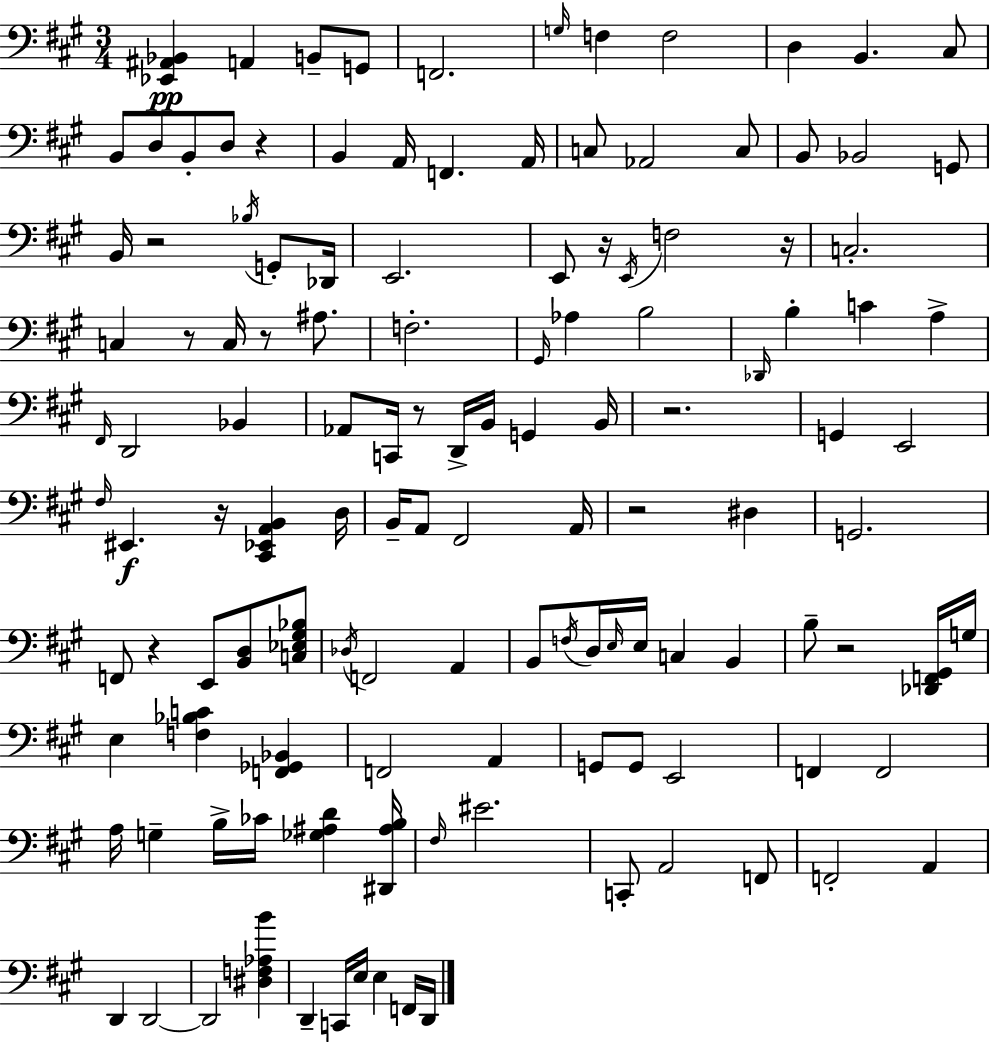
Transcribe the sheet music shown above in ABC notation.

X:1
T:
M:3/4
L:1/8
K:A clef=bass
!pp![_E,,^A,,_B,,]2 =A,,2 !tenuto!=B,, =G,, | =F,,6 | {=G,/2} =F,2 =F,4 | D,2 B,,3 C, |
B,, D, .B,, D, z2 | B,,2 A,,/2 =F,,3 A,,/2 | =C, _A,,4 =C, | B,, _B,,4 =G,, |
B,,/2 z4 {/_B,/2} .=G,, _D,,/2 | E,,6 | E,, z/2 {/E,,/2} =F,4 z/2 | .=C,6 |
=C,2 z =C,/2 z ^A,3/2 | .=F,6 | {G,,/2} _A,2 B,4 | {_D,,/2} .B,2 =C2 !accent!A,2 |
{F,,/2} D,,4 _B,,2 | _A,, =C,,/2 z !accent!D,,/2 B,,/2 =G,,2 B,,/2 | z6 | =G,,2 E,,4 |
{F,/2} !f!^E,,3 z/2 [C,,_E,,A,,B,,]2 D,/2 | !tenuto!B,,/2 A,, F,,4 A,,/2 | z4 ^D,2 | =G,,6 |
=F,, z2 E,, [B,,D,] [=C,_E,G,_B,] | {/_D,/2} =F,,4 A,,2 | B,, {/=F,/2} D,/2 {E,/2} E,/2 =C,2 B,,2 | !tenuto!B, z4 [_D,,=F,,G,,]/2 =G,/2 |
E,2 [=F,_B,=C]2 [=F,,_G,,_B,,]2 | =F,,4 A,,2 | =G,, =G,, E,,4 | =F,,2 =F,,4 |
A,/2 !tenuto!=G,2 !accent!B,/2 _C/2 [_G,^A,D]2 [^D,,^A,B,]/2 | {F,/2} ^E6 | .=C,, A,,4 =F,, | .=F,,4 A,,2 |
D,,2 D,,4- | D,,4 [^D,=F,_A,B]2 | !tenuto!D,,2 =C,,/2 E,/2 E,2 =F,,/2 D,,/2 |]